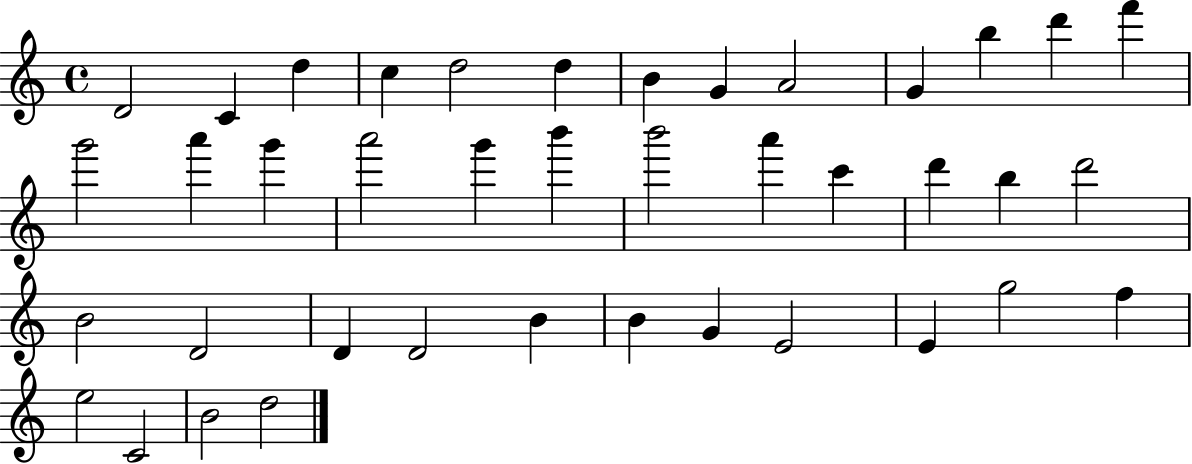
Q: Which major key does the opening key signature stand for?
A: C major